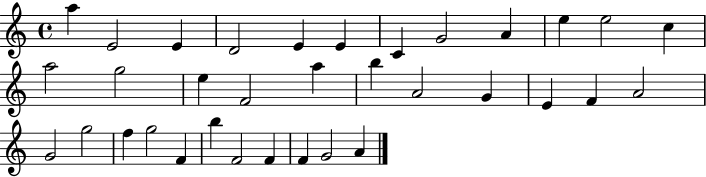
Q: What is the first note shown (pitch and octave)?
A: A5